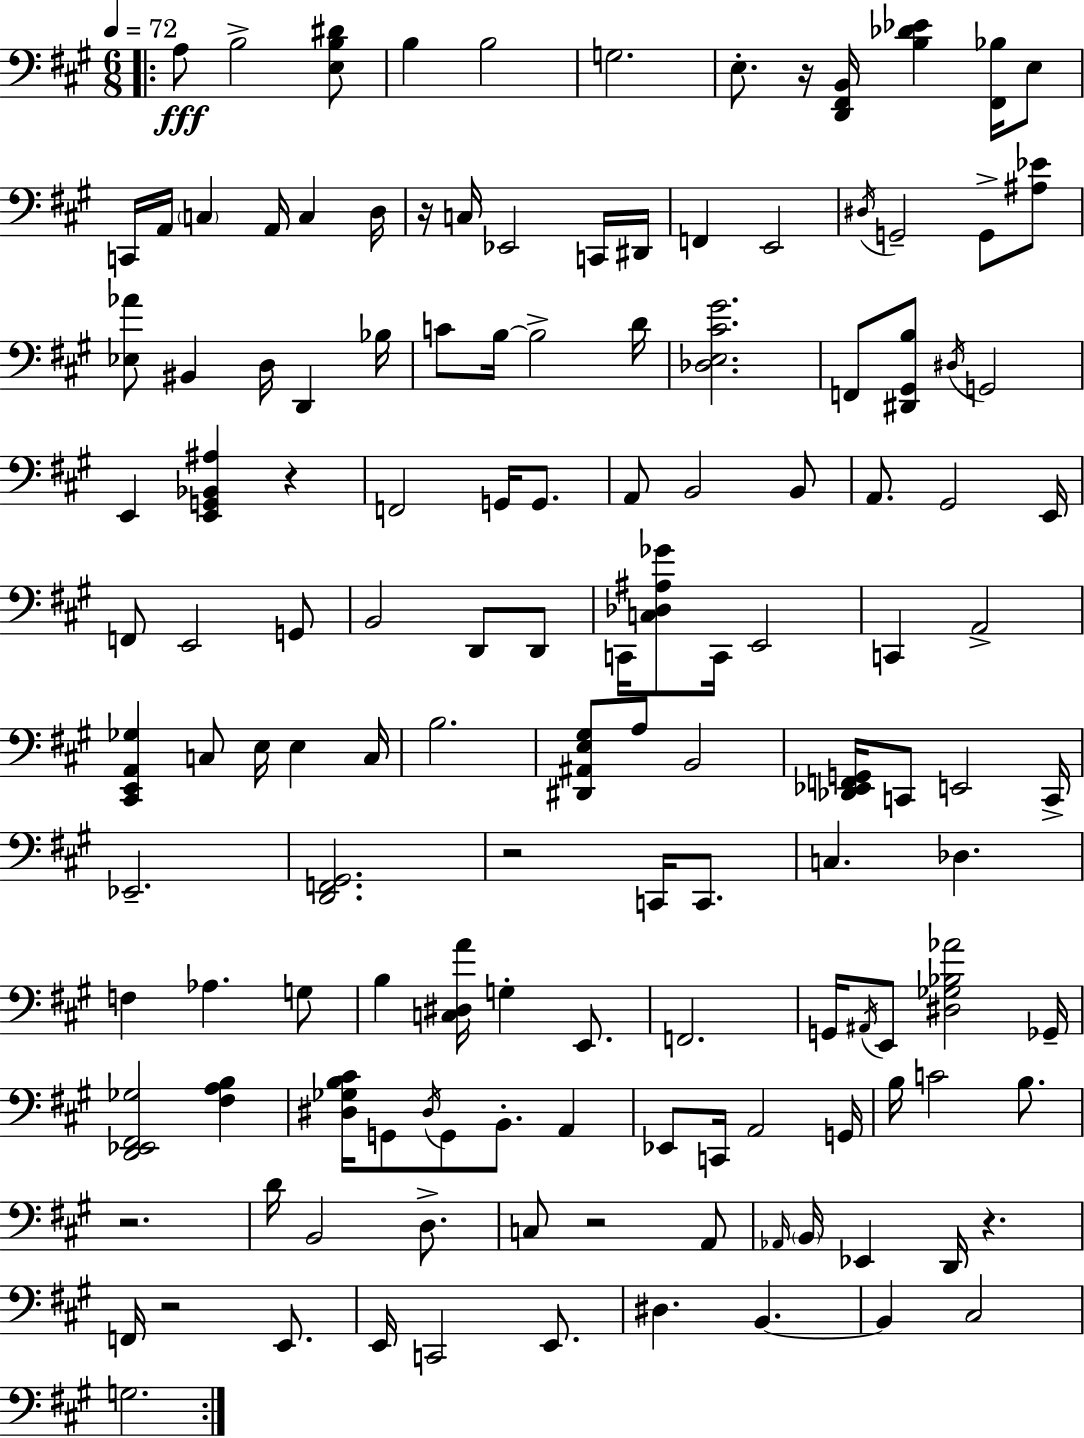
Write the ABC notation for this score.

X:1
T:
M:6/8
L:1/8
Q:1/4=72
K:A clef=bass
|: !fff!A, !accent!B,4 [E,B,^D] | B,2 B,4 | =G,6 | .E,3/2 z/2 [D,,F,,B,,]/2 [B,_D_E]2 [F,,_B,]/2 =E, |
=C,,/2 A,,/2 =C,2 A,,/2 =C,2 D,/2 | z/2 =C,/2 _E,,4 =C,,/2 ^D,,/2 | =F,,2 E,,4 | {/^D,/2} !tenuto!=G,,4 !accent!=G,, [^A,_E] |
[_E,_A] ^B,,2 D,/2 D,,2 _B,/2 | =C B,/2- !accent!B,4 D/2 | [_D,E,CG]6 | =F,, [^D,,G,,B,] {/^D,/2} =G,,4 |
E,,2 [E,,=G,,_B,,^A,]2 z2 | =F,,4 =G,,/2 =G,,3/2 | A,, B,,4 B,, | A,,3/2 G,,4 E,,/2 |
=F,, E,,4 =G,, | B,,4 D,, D,, | =C,,/2 [=C,_D,^A,_G] =C,,/2 E,,4 | =C,,2 !accent!A,,4 |
[C,,E,,A,,_G,]2 =C, E,/2 E,2 =C,/2 | B,6 | [^D,,^A,,E,G,] =A, B,,4 | [_D,,_E,,=F,,=G,,]/2 =C,, =E,,4 !accent!=C,,/2 |
!tenuto!_E,,6 | [D,,=F,,G,,]6 | z4 =C,,/2 =C,,3/2 | =C,3 _D,3 |
=F,2 _A,3 =G, | B,2 [=C,^D,A]/2 .=G,2 E,,3/2 | =F,,6 | =G,,/2 {/^A,,/2} E,, [^D,_G,_B,_A]4 !tenuto!_G,,/2 |
[D,,_E,,F,,_G,]4 [F,A,B,]2 | [^D,_G,B,C]/2 =G,, {/^D,/2} =G,, .B,,3/2 A,,2 | _E,, =C,,/2 A,,4 =G,,/2 | B,/2 =C4 B,3/2 |
z6 | D/2 B,,4 !accent!D,3/2 | =C, z4 A,, | {_A,,/2} B,,/2 _E,,2 D,,/2 z3 |
=F,,/2 z4 E,,3/2 | E,,/2 =C,,4 E,,3/2 | ^D,3 B,,3- | B,,2 C,4 |
=G,6 :|